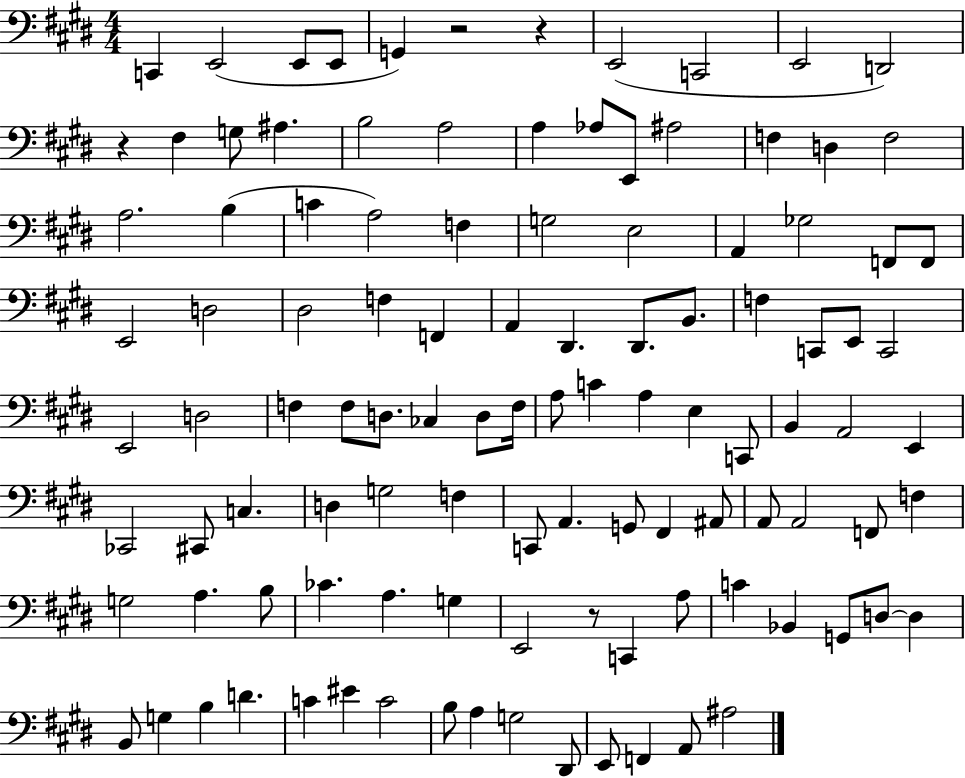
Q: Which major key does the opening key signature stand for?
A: E major